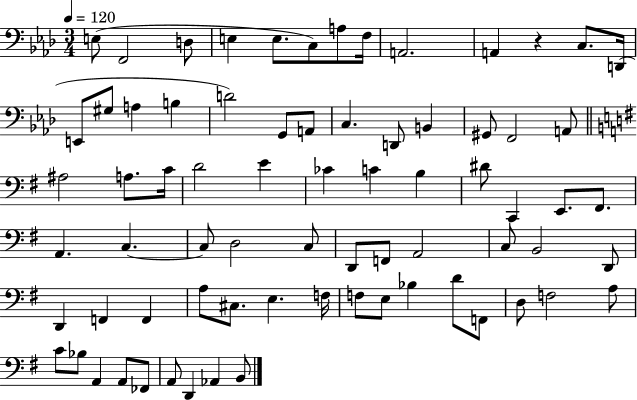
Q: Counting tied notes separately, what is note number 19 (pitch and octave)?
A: A2